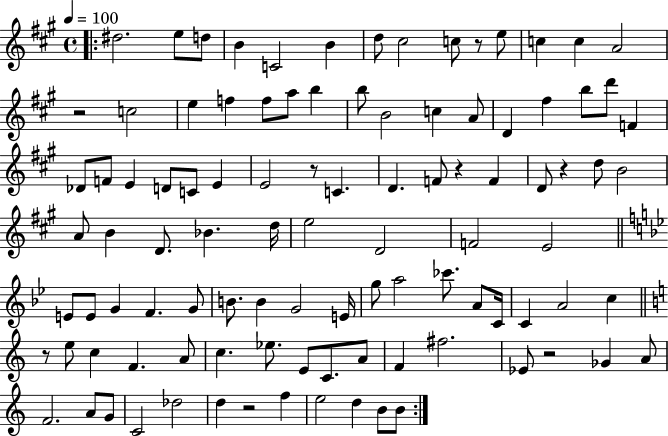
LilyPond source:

{
  \clef treble
  \time 4/4
  \defaultTimeSignature
  \key a \major
  \tempo 4 = 100
  \repeat volta 2 { \bar ".|:" dis''2. e''8 d''8 | b'4 c'2 b'4 | d''8 cis''2 c''8 r8 e''8 | c''4 c''4 a'2 | \break r2 c''2 | e''4 f''4 f''8 a''8 b''4 | b''8 b'2 c''4 a'8 | d'4 fis''4 b''8 d'''8 f'4 | \break des'8 f'8 e'4 d'8 c'8 e'4 | e'2 r8 c'4. | d'4. f'8 r4 f'4 | d'8 r4 d''8 b'2 | \break a'8 b'4 d'8. bes'4. d''16 | e''2 d'2 | f'2 e'2 | \bar "||" \break \key bes \major e'8 e'8 g'4 f'4. g'8 | b'8. b'4 g'2 e'16 | g''8 a''2 ces'''8. a'8 c'16 | c'4 a'2 c''4 | \break \bar "||" \break \key c \major r8 e''8 c''4 f'4. a'8 | c''4. ees''8. e'8 c'8. a'8 | f'4 fis''2. | ees'8 r2 ges'4 a'8 | \break f'2. a'8 g'8 | c'2 des''2 | d''4 r2 f''4 | e''2 d''4 b'8 b'8 | \break }
}